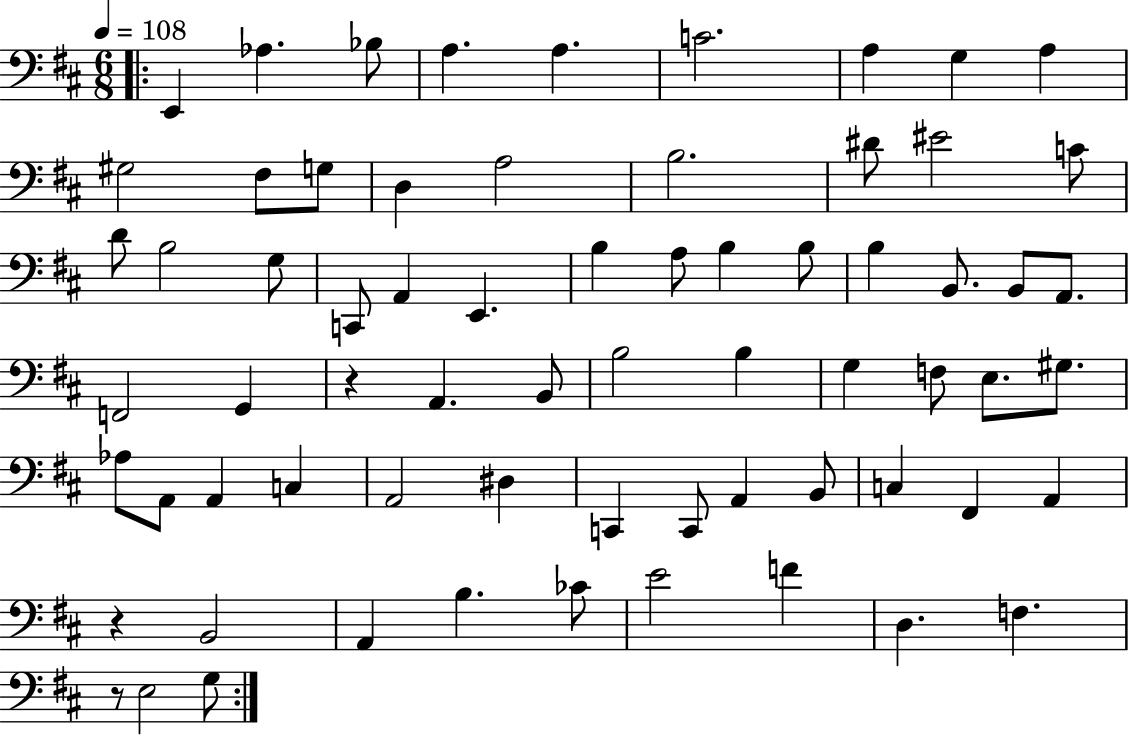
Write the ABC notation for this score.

X:1
T:
M:6/8
L:1/8
Q:1/4=108
K:D clef=bass
|: E,,2 _A,3 _B, | A,3 A,3 | =C6 | A,2 G,2 A,2 |
^G,4 F, =G, | D,2 A,4 | B,6 | ^D ^E4 =C |
D B,4 G, | =C,, A,,2 E,,3 | B,2 A, B,2 B, | B,2 B,,3/2 B,, A,,3/2 |
=F,,4 G,,2 | z2 A,,3 B,, | B,4 B,2 | G,2 =F, E,3/2 ^G,3/2 |
_A, =A,, =A,,2 =C,2 | A,,4 ^D,2 | =C,,2 =C,, A,,2 B,, | =C,2 F,,2 A,,2 |
z2 B,,4 | A,,2 B,3 _C | E4 =F2 | D,3 =F,3 |
z E,4 G, :|